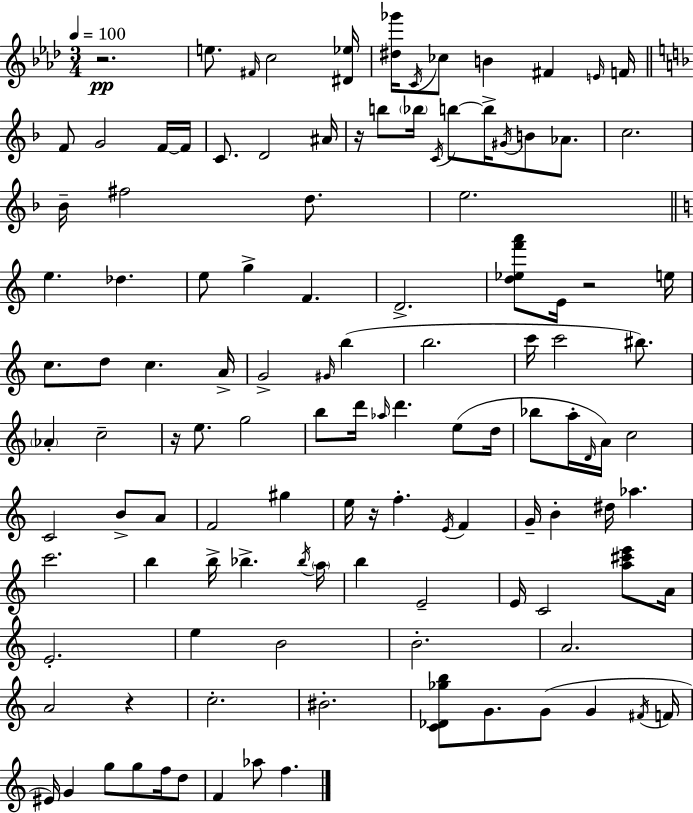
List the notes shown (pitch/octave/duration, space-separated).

R/h. E5/e. {F#4/s} C5/h [D#4,Eb5]/s [D#5,Gb6]/s {C4/s} Cb5/e B4/q F#4/q {E4/s} F4/s F4/e G4/h F4/s F4/s C4/e. D4/h A#4/s R/s B5/e Bb5/s {C4/s} B5/e B5/s {G#4/s} B4/e Ab4/e. C5/h. Bb4/s F#5/h D5/e. E5/h. E5/q. Db5/q. E5/e G5/q F4/q. D4/h. [D5,Eb5,F6,A6]/e E4/s R/h E5/s C5/e. D5/e C5/q. A4/s G4/h {G#4/s} B5/q B5/h. C6/s C6/h B#5/e. Ab4/q C5/h R/s E5/e. G5/h B5/e D6/s {Ab5/s} D6/q. E5/e D5/s Bb5/e A5/s {D4/s} A4/s C5/h C4/h B4/e A4/e F4/h G#5/q E5/s R/s F5/q. {E4/s} F4/q G4/s B4/q D#5/s Ab5/q. C6/h. B5/q B5/s Bb5/q. {Bb5/s} A5/s B5/q E4/h E4/s C4/h [A5,C#6,E6]/e A4/s E4/h. E5/q B4/h B4/h. A4/h. A4/h R/q C5/h. B#4/h. [C4,Db4,Gb5,B5]/e G4/e. G4/e G4/q {F#4/s} F4/s E#4/s G4/q G5/e G5/e F5/s D5/e F4/q Ab5/e F5/q.